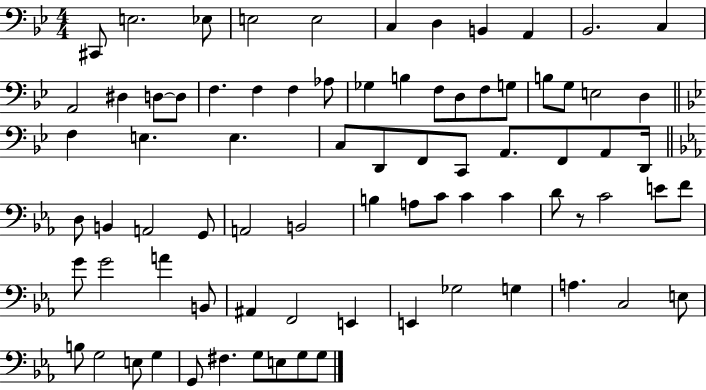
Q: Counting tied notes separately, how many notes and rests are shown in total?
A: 79